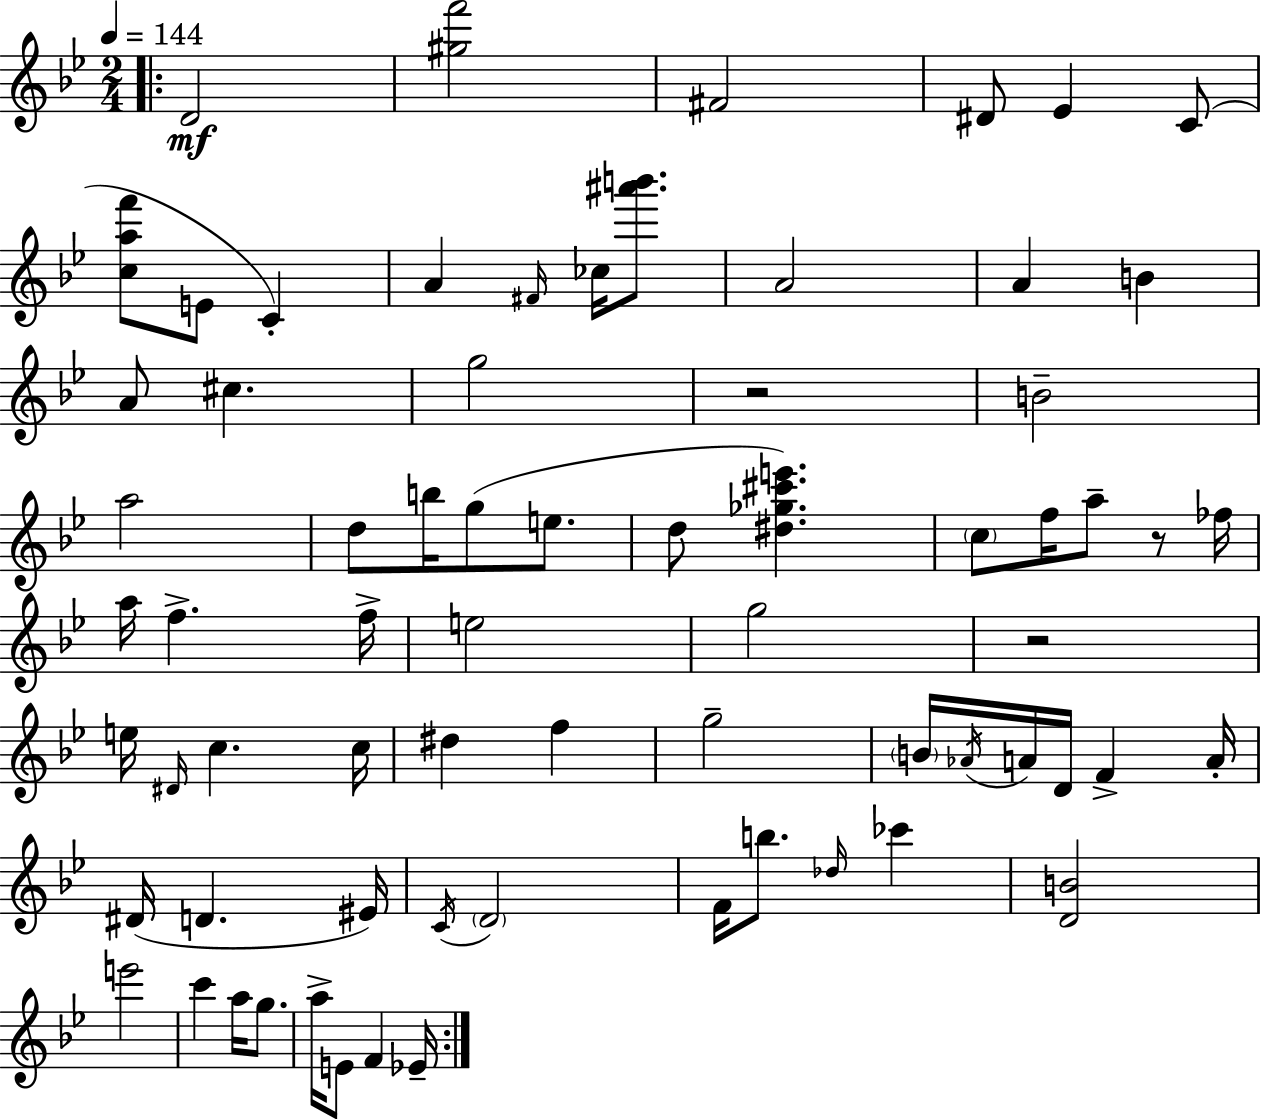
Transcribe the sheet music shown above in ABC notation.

X:1
T:
M:2/4
L:1/8
Q:1/4=144
K:Bb
|: !mf!D4 | [^gf']4 | ^F4 | ^D E2 (C |
[caf'] =E .C2) | A2 {^F/2} _c/2 [^a'=b']3/2 | A4 | A2 =B2 |
A ^c3 | g4 | z4 | !tenuto!=B4 |
a4 | d =b/2 (g =e3/2 | d [^d_g^c'=e']3) | c f/2 !tenuto!a z _f/2 |
a/2 !accent!f3 !accent!f/2 | =e4 | g4 | z4 |
=e/2 {^D/2} c3 c/2 | ^d2 f2 | !tenuto!g4 | =B/2 {/_A/2} =A/2 D/2 !accent!F2 .=A/2 |
(^D/2 =D3 ^E/2) | {/C/2} D4 | F/2 =b3/2 {_d/2} _c'2 | [D=B]4 |
=e'4 | c'2 a/2 g3/2 | !accent!a/2 =E F2 !tenuto!_E/2 :|